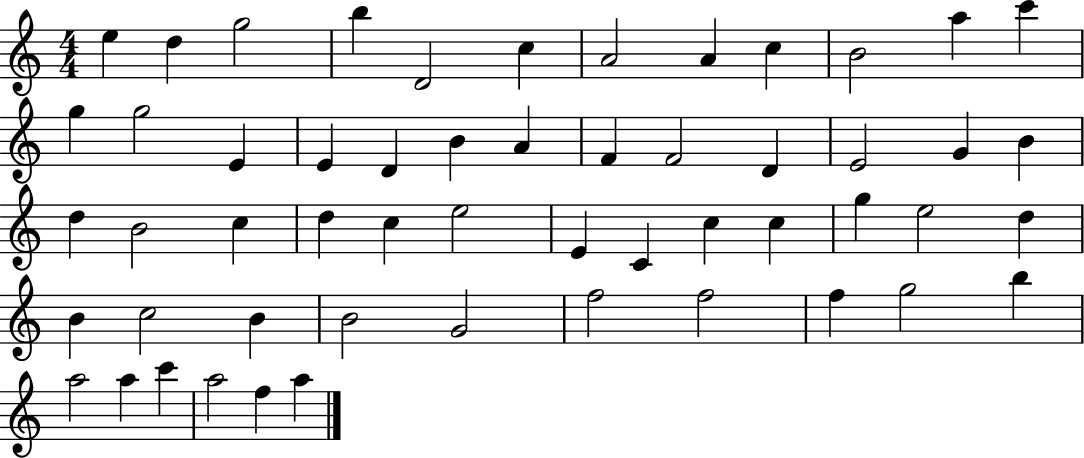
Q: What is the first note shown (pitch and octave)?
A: E5